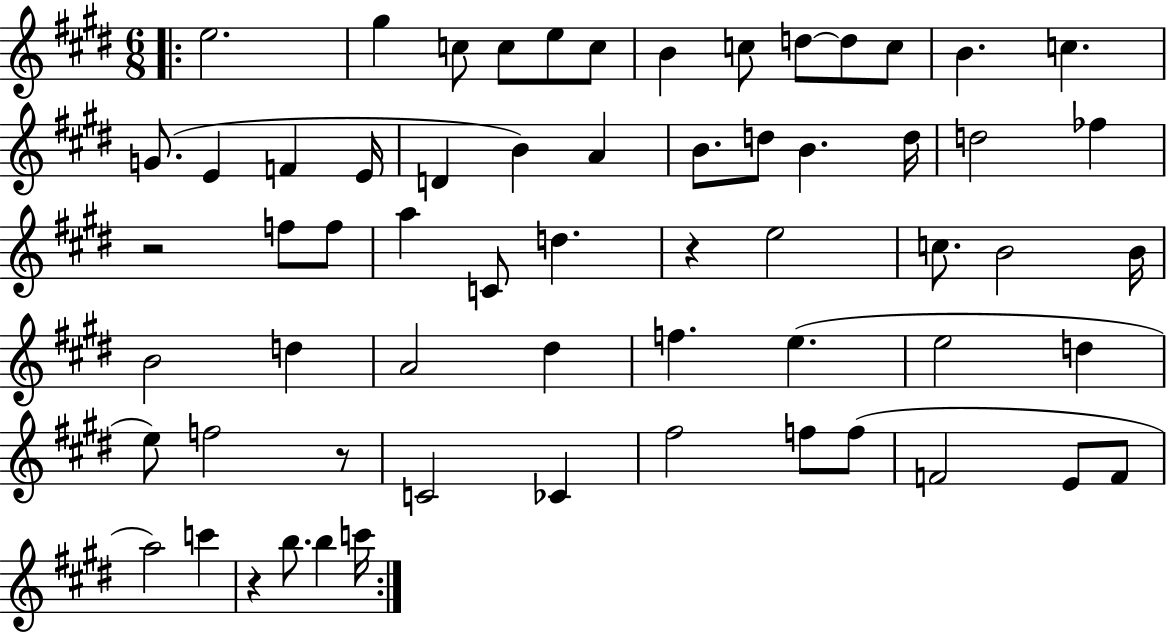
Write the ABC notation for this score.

X:1
T:
M:6/8
L:1/8
K:E
|: e6 | g2 =c =c e =c | B2 =c =d- =d =c | B3 =c3 |
(=G3/2 E2 =F2 E/2 | =D2 B2) A2 | B3/2 =d B3 =d/2 | =d4 _f2 |
z4 =f =f | a2 =C =d3 | z2 e4 | =c3/2 B4 B/2 |
B4 =d2 | A4 d2 | =f3 (e3 | e4 =d2 |
e) =f4 z | =C4 _C2 | f4 =f (=f | =F4 E =F |
a4) =c'2 | z2 b3/2 b2 =c'/2 :|